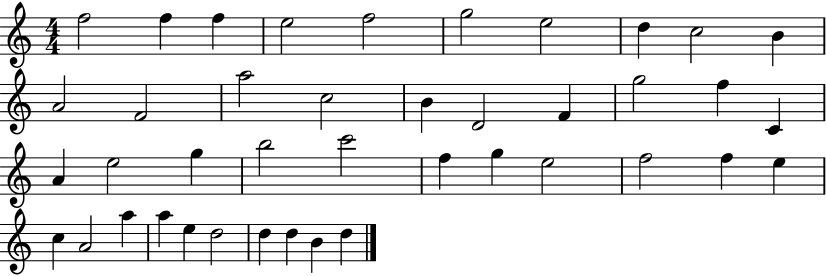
F5/h F5/q F5/q E5/h F5/h G5/h E5/h D5/q C5/h B4/q A4/h F4/h A5/h C5/h B4/q D4/h F4/q G5/h F5/q C4/q A4/q E5/h G5/q B5/h C6/h F5/q G5/q E5/h F5/h F5/q E5/q C5/q A4/h A5/q A5/q E5/q D5/h D5/q D5/q B4/q D5/q